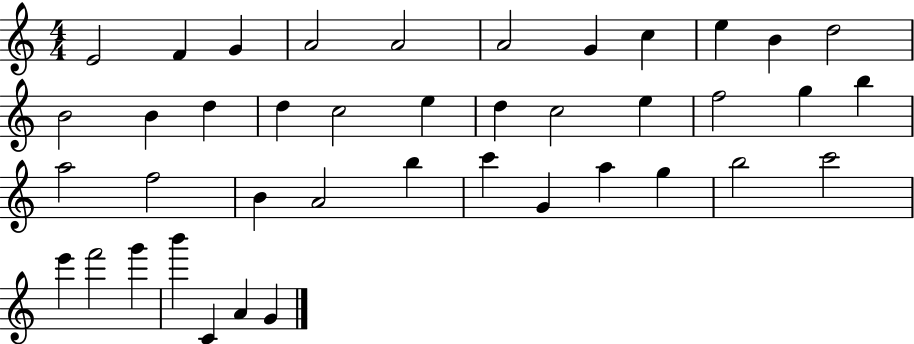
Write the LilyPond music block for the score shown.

{
  \clef treble
  \numericTimeSignature
  \time 4/4
  \key c \major
  e'2 f'4 g'4 | a'2 a'2 | a'2 g'4 c''4 | e''4 b'4 d''2 | \break b'2 b'4 d''4 | d''4 c''2 e''4 | d''4 c''2 e''4 | f''2 g''4 b''4 | \break a''2 f''2 | b'4 a'2 b''4 | c'''4 g'4 a''4 g''4 | b''2 c'''2 | \break e'''4 f'''2 g'''4 | b'''4 c'4 a'4 g'4 | \bar "|."
}